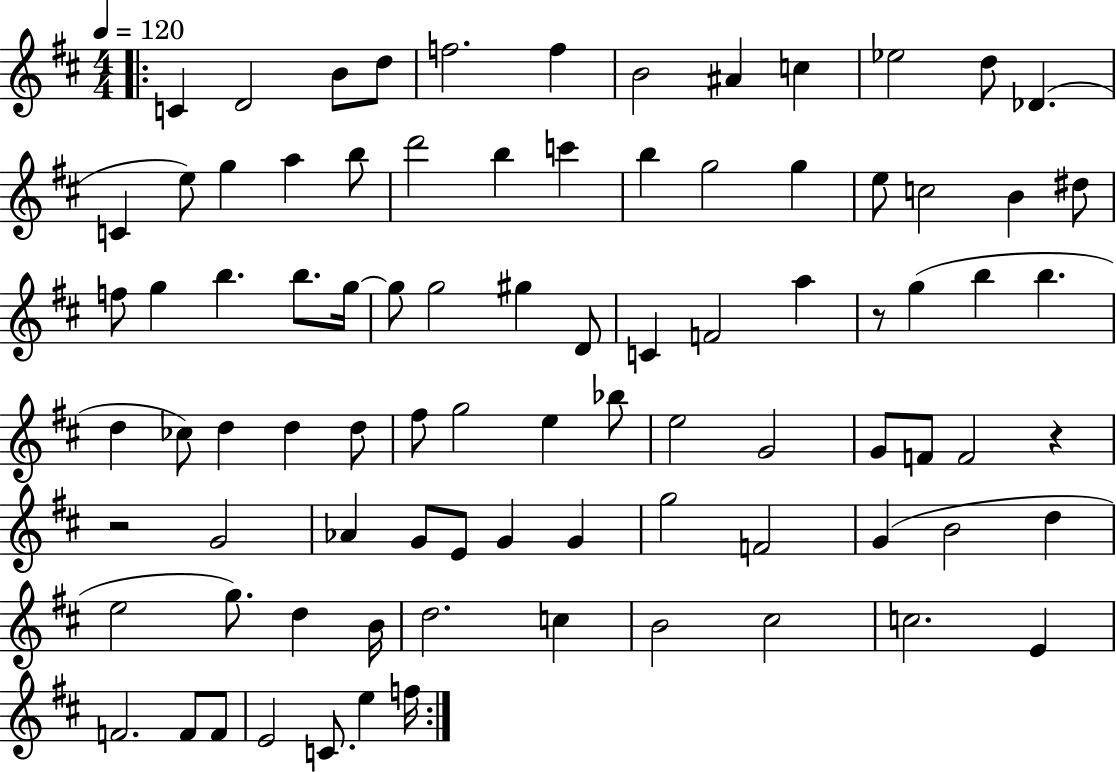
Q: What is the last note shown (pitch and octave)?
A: F5